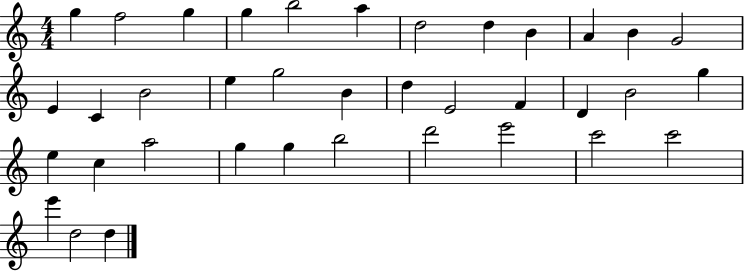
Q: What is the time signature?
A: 4/4